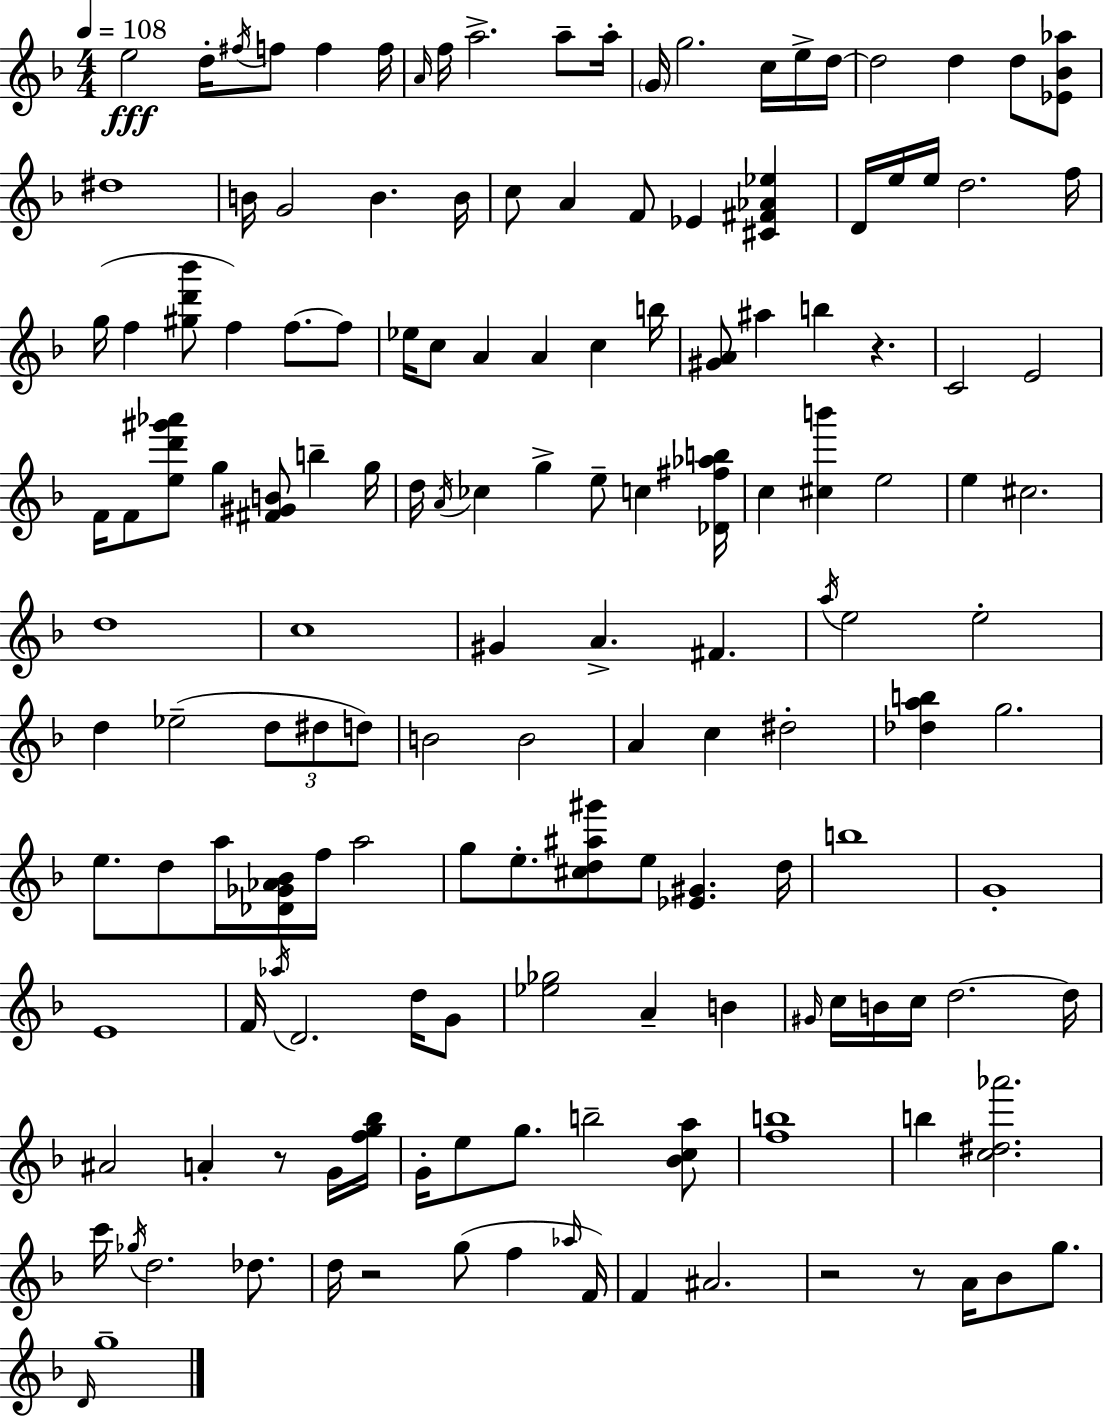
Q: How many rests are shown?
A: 5